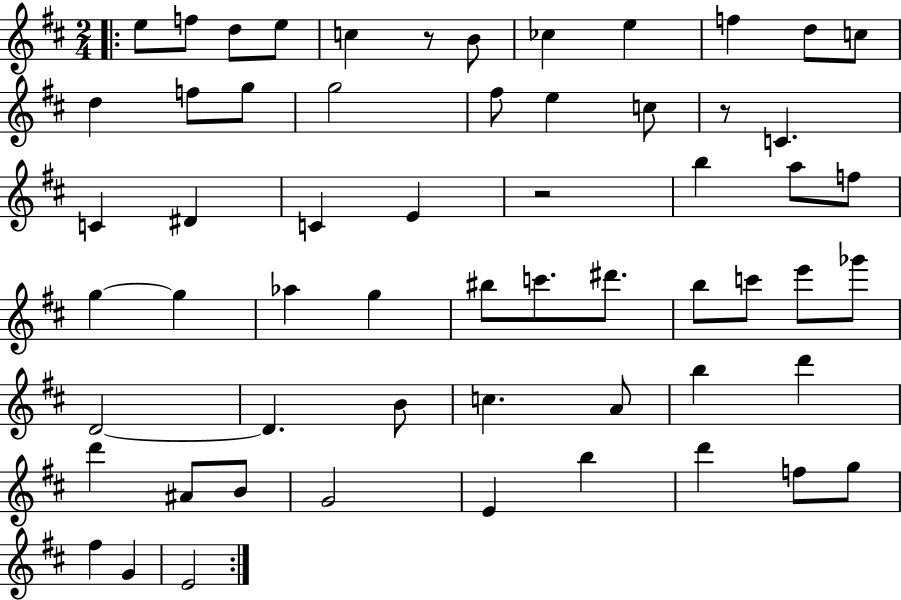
E5/e F5/e D5/e E5/e C5/q R/e B4/e Cb5/q E5/q F5/q D5/e C5/e D5/q F5/e G5/e G5/h F#5/e E5/q C5/e R/e C4/q. C4/q D#4/q C4/q E4/q R/h B5/q A5/e F5/e G5/q G5/q Ab5/q G5/q B#5/e C6/e. D#6/e. B5/e C6/e E6/e Gb6/e D4/h D4/q. B4/e C5/q. A4/e B5/q D6/q D6/q A#4/e B4/e G4/h E4/q B5/q D6/q F5/e G5/e F#5/q G4/q E4/h